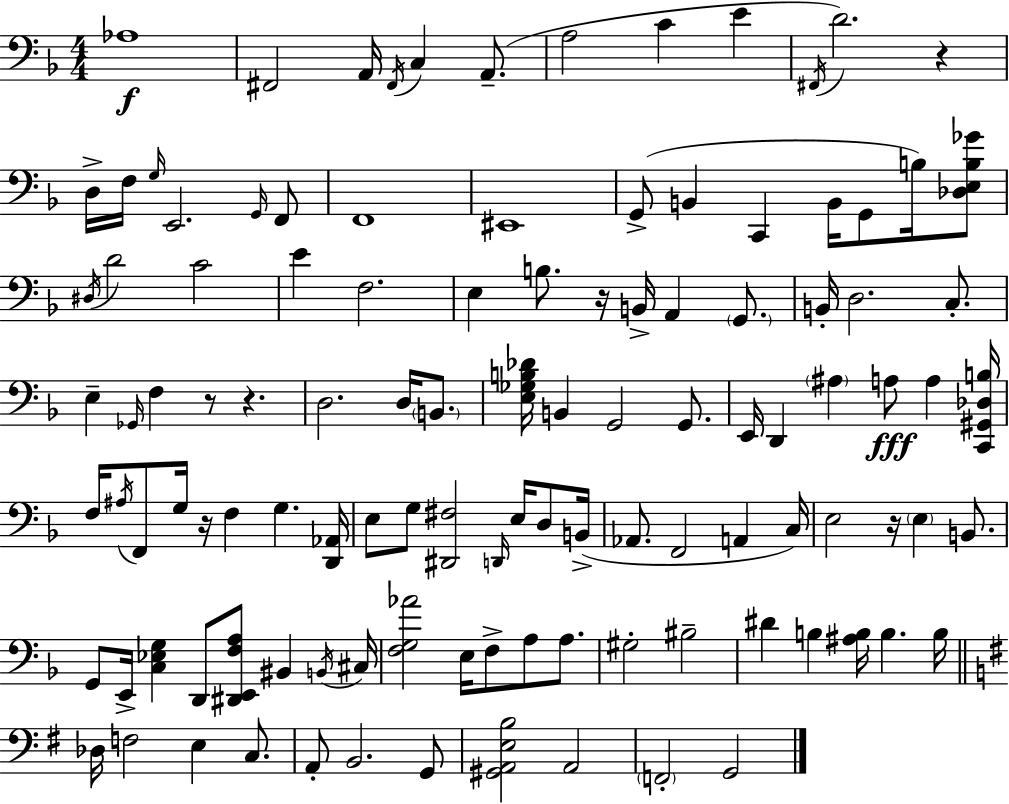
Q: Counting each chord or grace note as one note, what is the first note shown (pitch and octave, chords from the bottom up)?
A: Ab3